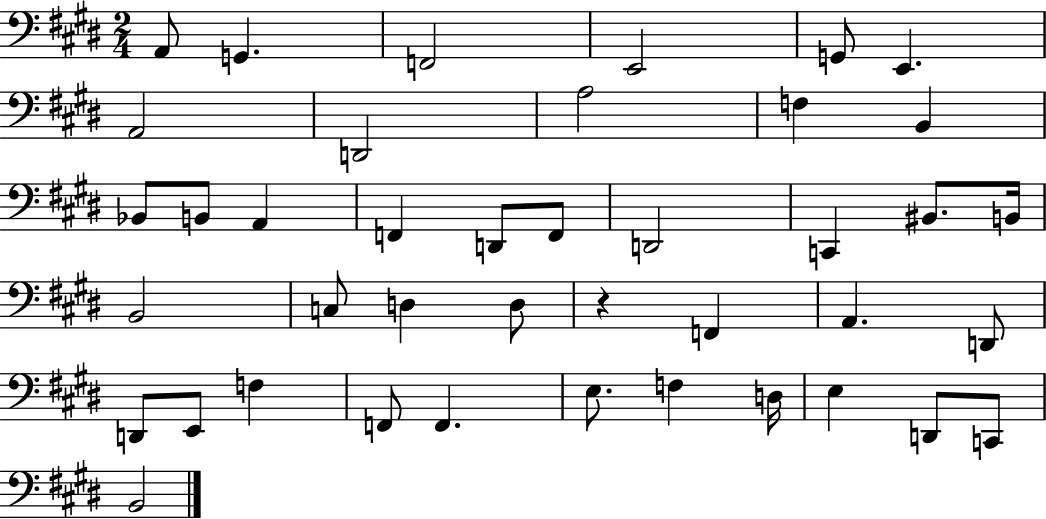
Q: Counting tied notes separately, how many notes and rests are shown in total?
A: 41